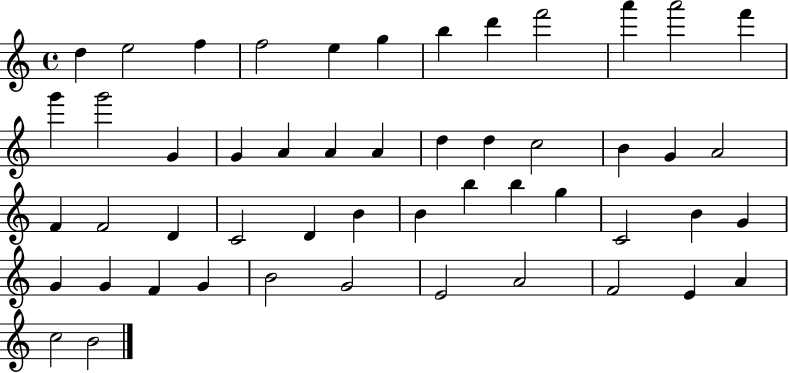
X:1
T:
M:C
L:1/8
K:C
d2 e4 f2 | f4 e2 g2 | b2 d'2 f'4 | a'2 a'4 f'2 |
g'2 g'4 G2 | G2 A2 A2 A2 | d2 d2 c4 | B2 G2 A4 |
F2 F4 D2 | C4 D2 B2 | B2 b2 b2 g2 | C4 B2 G2 |
G2 G2 F2 G2 | B4 G4 | E4 A4 | F4 E2 A2 |
c4 B4 |]